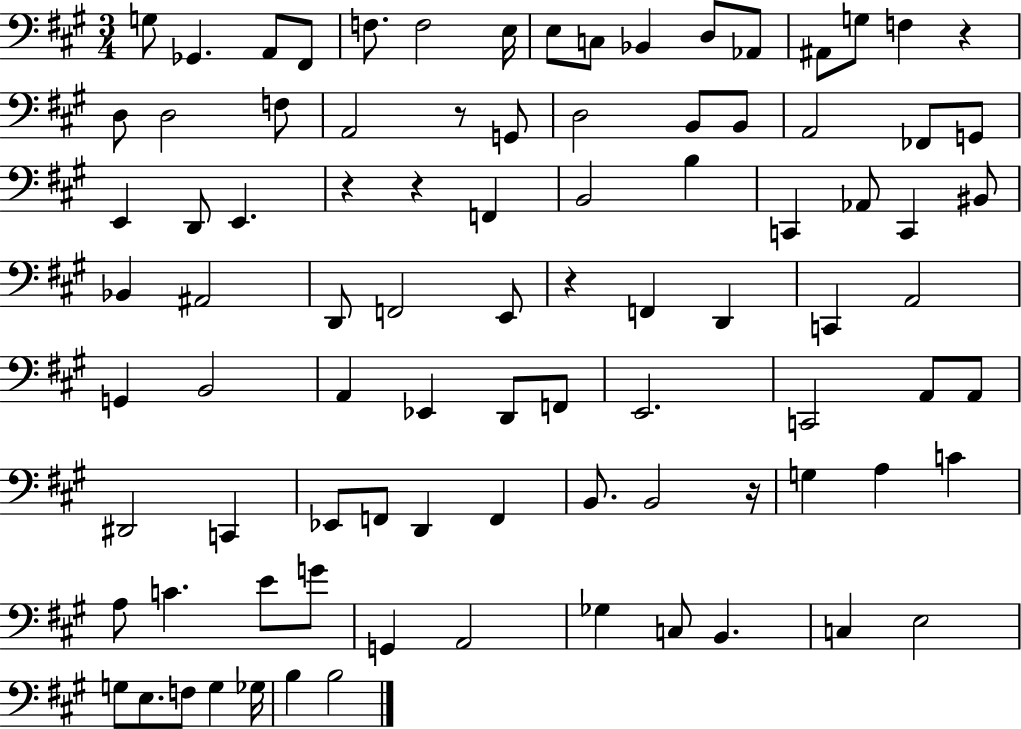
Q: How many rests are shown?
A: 6